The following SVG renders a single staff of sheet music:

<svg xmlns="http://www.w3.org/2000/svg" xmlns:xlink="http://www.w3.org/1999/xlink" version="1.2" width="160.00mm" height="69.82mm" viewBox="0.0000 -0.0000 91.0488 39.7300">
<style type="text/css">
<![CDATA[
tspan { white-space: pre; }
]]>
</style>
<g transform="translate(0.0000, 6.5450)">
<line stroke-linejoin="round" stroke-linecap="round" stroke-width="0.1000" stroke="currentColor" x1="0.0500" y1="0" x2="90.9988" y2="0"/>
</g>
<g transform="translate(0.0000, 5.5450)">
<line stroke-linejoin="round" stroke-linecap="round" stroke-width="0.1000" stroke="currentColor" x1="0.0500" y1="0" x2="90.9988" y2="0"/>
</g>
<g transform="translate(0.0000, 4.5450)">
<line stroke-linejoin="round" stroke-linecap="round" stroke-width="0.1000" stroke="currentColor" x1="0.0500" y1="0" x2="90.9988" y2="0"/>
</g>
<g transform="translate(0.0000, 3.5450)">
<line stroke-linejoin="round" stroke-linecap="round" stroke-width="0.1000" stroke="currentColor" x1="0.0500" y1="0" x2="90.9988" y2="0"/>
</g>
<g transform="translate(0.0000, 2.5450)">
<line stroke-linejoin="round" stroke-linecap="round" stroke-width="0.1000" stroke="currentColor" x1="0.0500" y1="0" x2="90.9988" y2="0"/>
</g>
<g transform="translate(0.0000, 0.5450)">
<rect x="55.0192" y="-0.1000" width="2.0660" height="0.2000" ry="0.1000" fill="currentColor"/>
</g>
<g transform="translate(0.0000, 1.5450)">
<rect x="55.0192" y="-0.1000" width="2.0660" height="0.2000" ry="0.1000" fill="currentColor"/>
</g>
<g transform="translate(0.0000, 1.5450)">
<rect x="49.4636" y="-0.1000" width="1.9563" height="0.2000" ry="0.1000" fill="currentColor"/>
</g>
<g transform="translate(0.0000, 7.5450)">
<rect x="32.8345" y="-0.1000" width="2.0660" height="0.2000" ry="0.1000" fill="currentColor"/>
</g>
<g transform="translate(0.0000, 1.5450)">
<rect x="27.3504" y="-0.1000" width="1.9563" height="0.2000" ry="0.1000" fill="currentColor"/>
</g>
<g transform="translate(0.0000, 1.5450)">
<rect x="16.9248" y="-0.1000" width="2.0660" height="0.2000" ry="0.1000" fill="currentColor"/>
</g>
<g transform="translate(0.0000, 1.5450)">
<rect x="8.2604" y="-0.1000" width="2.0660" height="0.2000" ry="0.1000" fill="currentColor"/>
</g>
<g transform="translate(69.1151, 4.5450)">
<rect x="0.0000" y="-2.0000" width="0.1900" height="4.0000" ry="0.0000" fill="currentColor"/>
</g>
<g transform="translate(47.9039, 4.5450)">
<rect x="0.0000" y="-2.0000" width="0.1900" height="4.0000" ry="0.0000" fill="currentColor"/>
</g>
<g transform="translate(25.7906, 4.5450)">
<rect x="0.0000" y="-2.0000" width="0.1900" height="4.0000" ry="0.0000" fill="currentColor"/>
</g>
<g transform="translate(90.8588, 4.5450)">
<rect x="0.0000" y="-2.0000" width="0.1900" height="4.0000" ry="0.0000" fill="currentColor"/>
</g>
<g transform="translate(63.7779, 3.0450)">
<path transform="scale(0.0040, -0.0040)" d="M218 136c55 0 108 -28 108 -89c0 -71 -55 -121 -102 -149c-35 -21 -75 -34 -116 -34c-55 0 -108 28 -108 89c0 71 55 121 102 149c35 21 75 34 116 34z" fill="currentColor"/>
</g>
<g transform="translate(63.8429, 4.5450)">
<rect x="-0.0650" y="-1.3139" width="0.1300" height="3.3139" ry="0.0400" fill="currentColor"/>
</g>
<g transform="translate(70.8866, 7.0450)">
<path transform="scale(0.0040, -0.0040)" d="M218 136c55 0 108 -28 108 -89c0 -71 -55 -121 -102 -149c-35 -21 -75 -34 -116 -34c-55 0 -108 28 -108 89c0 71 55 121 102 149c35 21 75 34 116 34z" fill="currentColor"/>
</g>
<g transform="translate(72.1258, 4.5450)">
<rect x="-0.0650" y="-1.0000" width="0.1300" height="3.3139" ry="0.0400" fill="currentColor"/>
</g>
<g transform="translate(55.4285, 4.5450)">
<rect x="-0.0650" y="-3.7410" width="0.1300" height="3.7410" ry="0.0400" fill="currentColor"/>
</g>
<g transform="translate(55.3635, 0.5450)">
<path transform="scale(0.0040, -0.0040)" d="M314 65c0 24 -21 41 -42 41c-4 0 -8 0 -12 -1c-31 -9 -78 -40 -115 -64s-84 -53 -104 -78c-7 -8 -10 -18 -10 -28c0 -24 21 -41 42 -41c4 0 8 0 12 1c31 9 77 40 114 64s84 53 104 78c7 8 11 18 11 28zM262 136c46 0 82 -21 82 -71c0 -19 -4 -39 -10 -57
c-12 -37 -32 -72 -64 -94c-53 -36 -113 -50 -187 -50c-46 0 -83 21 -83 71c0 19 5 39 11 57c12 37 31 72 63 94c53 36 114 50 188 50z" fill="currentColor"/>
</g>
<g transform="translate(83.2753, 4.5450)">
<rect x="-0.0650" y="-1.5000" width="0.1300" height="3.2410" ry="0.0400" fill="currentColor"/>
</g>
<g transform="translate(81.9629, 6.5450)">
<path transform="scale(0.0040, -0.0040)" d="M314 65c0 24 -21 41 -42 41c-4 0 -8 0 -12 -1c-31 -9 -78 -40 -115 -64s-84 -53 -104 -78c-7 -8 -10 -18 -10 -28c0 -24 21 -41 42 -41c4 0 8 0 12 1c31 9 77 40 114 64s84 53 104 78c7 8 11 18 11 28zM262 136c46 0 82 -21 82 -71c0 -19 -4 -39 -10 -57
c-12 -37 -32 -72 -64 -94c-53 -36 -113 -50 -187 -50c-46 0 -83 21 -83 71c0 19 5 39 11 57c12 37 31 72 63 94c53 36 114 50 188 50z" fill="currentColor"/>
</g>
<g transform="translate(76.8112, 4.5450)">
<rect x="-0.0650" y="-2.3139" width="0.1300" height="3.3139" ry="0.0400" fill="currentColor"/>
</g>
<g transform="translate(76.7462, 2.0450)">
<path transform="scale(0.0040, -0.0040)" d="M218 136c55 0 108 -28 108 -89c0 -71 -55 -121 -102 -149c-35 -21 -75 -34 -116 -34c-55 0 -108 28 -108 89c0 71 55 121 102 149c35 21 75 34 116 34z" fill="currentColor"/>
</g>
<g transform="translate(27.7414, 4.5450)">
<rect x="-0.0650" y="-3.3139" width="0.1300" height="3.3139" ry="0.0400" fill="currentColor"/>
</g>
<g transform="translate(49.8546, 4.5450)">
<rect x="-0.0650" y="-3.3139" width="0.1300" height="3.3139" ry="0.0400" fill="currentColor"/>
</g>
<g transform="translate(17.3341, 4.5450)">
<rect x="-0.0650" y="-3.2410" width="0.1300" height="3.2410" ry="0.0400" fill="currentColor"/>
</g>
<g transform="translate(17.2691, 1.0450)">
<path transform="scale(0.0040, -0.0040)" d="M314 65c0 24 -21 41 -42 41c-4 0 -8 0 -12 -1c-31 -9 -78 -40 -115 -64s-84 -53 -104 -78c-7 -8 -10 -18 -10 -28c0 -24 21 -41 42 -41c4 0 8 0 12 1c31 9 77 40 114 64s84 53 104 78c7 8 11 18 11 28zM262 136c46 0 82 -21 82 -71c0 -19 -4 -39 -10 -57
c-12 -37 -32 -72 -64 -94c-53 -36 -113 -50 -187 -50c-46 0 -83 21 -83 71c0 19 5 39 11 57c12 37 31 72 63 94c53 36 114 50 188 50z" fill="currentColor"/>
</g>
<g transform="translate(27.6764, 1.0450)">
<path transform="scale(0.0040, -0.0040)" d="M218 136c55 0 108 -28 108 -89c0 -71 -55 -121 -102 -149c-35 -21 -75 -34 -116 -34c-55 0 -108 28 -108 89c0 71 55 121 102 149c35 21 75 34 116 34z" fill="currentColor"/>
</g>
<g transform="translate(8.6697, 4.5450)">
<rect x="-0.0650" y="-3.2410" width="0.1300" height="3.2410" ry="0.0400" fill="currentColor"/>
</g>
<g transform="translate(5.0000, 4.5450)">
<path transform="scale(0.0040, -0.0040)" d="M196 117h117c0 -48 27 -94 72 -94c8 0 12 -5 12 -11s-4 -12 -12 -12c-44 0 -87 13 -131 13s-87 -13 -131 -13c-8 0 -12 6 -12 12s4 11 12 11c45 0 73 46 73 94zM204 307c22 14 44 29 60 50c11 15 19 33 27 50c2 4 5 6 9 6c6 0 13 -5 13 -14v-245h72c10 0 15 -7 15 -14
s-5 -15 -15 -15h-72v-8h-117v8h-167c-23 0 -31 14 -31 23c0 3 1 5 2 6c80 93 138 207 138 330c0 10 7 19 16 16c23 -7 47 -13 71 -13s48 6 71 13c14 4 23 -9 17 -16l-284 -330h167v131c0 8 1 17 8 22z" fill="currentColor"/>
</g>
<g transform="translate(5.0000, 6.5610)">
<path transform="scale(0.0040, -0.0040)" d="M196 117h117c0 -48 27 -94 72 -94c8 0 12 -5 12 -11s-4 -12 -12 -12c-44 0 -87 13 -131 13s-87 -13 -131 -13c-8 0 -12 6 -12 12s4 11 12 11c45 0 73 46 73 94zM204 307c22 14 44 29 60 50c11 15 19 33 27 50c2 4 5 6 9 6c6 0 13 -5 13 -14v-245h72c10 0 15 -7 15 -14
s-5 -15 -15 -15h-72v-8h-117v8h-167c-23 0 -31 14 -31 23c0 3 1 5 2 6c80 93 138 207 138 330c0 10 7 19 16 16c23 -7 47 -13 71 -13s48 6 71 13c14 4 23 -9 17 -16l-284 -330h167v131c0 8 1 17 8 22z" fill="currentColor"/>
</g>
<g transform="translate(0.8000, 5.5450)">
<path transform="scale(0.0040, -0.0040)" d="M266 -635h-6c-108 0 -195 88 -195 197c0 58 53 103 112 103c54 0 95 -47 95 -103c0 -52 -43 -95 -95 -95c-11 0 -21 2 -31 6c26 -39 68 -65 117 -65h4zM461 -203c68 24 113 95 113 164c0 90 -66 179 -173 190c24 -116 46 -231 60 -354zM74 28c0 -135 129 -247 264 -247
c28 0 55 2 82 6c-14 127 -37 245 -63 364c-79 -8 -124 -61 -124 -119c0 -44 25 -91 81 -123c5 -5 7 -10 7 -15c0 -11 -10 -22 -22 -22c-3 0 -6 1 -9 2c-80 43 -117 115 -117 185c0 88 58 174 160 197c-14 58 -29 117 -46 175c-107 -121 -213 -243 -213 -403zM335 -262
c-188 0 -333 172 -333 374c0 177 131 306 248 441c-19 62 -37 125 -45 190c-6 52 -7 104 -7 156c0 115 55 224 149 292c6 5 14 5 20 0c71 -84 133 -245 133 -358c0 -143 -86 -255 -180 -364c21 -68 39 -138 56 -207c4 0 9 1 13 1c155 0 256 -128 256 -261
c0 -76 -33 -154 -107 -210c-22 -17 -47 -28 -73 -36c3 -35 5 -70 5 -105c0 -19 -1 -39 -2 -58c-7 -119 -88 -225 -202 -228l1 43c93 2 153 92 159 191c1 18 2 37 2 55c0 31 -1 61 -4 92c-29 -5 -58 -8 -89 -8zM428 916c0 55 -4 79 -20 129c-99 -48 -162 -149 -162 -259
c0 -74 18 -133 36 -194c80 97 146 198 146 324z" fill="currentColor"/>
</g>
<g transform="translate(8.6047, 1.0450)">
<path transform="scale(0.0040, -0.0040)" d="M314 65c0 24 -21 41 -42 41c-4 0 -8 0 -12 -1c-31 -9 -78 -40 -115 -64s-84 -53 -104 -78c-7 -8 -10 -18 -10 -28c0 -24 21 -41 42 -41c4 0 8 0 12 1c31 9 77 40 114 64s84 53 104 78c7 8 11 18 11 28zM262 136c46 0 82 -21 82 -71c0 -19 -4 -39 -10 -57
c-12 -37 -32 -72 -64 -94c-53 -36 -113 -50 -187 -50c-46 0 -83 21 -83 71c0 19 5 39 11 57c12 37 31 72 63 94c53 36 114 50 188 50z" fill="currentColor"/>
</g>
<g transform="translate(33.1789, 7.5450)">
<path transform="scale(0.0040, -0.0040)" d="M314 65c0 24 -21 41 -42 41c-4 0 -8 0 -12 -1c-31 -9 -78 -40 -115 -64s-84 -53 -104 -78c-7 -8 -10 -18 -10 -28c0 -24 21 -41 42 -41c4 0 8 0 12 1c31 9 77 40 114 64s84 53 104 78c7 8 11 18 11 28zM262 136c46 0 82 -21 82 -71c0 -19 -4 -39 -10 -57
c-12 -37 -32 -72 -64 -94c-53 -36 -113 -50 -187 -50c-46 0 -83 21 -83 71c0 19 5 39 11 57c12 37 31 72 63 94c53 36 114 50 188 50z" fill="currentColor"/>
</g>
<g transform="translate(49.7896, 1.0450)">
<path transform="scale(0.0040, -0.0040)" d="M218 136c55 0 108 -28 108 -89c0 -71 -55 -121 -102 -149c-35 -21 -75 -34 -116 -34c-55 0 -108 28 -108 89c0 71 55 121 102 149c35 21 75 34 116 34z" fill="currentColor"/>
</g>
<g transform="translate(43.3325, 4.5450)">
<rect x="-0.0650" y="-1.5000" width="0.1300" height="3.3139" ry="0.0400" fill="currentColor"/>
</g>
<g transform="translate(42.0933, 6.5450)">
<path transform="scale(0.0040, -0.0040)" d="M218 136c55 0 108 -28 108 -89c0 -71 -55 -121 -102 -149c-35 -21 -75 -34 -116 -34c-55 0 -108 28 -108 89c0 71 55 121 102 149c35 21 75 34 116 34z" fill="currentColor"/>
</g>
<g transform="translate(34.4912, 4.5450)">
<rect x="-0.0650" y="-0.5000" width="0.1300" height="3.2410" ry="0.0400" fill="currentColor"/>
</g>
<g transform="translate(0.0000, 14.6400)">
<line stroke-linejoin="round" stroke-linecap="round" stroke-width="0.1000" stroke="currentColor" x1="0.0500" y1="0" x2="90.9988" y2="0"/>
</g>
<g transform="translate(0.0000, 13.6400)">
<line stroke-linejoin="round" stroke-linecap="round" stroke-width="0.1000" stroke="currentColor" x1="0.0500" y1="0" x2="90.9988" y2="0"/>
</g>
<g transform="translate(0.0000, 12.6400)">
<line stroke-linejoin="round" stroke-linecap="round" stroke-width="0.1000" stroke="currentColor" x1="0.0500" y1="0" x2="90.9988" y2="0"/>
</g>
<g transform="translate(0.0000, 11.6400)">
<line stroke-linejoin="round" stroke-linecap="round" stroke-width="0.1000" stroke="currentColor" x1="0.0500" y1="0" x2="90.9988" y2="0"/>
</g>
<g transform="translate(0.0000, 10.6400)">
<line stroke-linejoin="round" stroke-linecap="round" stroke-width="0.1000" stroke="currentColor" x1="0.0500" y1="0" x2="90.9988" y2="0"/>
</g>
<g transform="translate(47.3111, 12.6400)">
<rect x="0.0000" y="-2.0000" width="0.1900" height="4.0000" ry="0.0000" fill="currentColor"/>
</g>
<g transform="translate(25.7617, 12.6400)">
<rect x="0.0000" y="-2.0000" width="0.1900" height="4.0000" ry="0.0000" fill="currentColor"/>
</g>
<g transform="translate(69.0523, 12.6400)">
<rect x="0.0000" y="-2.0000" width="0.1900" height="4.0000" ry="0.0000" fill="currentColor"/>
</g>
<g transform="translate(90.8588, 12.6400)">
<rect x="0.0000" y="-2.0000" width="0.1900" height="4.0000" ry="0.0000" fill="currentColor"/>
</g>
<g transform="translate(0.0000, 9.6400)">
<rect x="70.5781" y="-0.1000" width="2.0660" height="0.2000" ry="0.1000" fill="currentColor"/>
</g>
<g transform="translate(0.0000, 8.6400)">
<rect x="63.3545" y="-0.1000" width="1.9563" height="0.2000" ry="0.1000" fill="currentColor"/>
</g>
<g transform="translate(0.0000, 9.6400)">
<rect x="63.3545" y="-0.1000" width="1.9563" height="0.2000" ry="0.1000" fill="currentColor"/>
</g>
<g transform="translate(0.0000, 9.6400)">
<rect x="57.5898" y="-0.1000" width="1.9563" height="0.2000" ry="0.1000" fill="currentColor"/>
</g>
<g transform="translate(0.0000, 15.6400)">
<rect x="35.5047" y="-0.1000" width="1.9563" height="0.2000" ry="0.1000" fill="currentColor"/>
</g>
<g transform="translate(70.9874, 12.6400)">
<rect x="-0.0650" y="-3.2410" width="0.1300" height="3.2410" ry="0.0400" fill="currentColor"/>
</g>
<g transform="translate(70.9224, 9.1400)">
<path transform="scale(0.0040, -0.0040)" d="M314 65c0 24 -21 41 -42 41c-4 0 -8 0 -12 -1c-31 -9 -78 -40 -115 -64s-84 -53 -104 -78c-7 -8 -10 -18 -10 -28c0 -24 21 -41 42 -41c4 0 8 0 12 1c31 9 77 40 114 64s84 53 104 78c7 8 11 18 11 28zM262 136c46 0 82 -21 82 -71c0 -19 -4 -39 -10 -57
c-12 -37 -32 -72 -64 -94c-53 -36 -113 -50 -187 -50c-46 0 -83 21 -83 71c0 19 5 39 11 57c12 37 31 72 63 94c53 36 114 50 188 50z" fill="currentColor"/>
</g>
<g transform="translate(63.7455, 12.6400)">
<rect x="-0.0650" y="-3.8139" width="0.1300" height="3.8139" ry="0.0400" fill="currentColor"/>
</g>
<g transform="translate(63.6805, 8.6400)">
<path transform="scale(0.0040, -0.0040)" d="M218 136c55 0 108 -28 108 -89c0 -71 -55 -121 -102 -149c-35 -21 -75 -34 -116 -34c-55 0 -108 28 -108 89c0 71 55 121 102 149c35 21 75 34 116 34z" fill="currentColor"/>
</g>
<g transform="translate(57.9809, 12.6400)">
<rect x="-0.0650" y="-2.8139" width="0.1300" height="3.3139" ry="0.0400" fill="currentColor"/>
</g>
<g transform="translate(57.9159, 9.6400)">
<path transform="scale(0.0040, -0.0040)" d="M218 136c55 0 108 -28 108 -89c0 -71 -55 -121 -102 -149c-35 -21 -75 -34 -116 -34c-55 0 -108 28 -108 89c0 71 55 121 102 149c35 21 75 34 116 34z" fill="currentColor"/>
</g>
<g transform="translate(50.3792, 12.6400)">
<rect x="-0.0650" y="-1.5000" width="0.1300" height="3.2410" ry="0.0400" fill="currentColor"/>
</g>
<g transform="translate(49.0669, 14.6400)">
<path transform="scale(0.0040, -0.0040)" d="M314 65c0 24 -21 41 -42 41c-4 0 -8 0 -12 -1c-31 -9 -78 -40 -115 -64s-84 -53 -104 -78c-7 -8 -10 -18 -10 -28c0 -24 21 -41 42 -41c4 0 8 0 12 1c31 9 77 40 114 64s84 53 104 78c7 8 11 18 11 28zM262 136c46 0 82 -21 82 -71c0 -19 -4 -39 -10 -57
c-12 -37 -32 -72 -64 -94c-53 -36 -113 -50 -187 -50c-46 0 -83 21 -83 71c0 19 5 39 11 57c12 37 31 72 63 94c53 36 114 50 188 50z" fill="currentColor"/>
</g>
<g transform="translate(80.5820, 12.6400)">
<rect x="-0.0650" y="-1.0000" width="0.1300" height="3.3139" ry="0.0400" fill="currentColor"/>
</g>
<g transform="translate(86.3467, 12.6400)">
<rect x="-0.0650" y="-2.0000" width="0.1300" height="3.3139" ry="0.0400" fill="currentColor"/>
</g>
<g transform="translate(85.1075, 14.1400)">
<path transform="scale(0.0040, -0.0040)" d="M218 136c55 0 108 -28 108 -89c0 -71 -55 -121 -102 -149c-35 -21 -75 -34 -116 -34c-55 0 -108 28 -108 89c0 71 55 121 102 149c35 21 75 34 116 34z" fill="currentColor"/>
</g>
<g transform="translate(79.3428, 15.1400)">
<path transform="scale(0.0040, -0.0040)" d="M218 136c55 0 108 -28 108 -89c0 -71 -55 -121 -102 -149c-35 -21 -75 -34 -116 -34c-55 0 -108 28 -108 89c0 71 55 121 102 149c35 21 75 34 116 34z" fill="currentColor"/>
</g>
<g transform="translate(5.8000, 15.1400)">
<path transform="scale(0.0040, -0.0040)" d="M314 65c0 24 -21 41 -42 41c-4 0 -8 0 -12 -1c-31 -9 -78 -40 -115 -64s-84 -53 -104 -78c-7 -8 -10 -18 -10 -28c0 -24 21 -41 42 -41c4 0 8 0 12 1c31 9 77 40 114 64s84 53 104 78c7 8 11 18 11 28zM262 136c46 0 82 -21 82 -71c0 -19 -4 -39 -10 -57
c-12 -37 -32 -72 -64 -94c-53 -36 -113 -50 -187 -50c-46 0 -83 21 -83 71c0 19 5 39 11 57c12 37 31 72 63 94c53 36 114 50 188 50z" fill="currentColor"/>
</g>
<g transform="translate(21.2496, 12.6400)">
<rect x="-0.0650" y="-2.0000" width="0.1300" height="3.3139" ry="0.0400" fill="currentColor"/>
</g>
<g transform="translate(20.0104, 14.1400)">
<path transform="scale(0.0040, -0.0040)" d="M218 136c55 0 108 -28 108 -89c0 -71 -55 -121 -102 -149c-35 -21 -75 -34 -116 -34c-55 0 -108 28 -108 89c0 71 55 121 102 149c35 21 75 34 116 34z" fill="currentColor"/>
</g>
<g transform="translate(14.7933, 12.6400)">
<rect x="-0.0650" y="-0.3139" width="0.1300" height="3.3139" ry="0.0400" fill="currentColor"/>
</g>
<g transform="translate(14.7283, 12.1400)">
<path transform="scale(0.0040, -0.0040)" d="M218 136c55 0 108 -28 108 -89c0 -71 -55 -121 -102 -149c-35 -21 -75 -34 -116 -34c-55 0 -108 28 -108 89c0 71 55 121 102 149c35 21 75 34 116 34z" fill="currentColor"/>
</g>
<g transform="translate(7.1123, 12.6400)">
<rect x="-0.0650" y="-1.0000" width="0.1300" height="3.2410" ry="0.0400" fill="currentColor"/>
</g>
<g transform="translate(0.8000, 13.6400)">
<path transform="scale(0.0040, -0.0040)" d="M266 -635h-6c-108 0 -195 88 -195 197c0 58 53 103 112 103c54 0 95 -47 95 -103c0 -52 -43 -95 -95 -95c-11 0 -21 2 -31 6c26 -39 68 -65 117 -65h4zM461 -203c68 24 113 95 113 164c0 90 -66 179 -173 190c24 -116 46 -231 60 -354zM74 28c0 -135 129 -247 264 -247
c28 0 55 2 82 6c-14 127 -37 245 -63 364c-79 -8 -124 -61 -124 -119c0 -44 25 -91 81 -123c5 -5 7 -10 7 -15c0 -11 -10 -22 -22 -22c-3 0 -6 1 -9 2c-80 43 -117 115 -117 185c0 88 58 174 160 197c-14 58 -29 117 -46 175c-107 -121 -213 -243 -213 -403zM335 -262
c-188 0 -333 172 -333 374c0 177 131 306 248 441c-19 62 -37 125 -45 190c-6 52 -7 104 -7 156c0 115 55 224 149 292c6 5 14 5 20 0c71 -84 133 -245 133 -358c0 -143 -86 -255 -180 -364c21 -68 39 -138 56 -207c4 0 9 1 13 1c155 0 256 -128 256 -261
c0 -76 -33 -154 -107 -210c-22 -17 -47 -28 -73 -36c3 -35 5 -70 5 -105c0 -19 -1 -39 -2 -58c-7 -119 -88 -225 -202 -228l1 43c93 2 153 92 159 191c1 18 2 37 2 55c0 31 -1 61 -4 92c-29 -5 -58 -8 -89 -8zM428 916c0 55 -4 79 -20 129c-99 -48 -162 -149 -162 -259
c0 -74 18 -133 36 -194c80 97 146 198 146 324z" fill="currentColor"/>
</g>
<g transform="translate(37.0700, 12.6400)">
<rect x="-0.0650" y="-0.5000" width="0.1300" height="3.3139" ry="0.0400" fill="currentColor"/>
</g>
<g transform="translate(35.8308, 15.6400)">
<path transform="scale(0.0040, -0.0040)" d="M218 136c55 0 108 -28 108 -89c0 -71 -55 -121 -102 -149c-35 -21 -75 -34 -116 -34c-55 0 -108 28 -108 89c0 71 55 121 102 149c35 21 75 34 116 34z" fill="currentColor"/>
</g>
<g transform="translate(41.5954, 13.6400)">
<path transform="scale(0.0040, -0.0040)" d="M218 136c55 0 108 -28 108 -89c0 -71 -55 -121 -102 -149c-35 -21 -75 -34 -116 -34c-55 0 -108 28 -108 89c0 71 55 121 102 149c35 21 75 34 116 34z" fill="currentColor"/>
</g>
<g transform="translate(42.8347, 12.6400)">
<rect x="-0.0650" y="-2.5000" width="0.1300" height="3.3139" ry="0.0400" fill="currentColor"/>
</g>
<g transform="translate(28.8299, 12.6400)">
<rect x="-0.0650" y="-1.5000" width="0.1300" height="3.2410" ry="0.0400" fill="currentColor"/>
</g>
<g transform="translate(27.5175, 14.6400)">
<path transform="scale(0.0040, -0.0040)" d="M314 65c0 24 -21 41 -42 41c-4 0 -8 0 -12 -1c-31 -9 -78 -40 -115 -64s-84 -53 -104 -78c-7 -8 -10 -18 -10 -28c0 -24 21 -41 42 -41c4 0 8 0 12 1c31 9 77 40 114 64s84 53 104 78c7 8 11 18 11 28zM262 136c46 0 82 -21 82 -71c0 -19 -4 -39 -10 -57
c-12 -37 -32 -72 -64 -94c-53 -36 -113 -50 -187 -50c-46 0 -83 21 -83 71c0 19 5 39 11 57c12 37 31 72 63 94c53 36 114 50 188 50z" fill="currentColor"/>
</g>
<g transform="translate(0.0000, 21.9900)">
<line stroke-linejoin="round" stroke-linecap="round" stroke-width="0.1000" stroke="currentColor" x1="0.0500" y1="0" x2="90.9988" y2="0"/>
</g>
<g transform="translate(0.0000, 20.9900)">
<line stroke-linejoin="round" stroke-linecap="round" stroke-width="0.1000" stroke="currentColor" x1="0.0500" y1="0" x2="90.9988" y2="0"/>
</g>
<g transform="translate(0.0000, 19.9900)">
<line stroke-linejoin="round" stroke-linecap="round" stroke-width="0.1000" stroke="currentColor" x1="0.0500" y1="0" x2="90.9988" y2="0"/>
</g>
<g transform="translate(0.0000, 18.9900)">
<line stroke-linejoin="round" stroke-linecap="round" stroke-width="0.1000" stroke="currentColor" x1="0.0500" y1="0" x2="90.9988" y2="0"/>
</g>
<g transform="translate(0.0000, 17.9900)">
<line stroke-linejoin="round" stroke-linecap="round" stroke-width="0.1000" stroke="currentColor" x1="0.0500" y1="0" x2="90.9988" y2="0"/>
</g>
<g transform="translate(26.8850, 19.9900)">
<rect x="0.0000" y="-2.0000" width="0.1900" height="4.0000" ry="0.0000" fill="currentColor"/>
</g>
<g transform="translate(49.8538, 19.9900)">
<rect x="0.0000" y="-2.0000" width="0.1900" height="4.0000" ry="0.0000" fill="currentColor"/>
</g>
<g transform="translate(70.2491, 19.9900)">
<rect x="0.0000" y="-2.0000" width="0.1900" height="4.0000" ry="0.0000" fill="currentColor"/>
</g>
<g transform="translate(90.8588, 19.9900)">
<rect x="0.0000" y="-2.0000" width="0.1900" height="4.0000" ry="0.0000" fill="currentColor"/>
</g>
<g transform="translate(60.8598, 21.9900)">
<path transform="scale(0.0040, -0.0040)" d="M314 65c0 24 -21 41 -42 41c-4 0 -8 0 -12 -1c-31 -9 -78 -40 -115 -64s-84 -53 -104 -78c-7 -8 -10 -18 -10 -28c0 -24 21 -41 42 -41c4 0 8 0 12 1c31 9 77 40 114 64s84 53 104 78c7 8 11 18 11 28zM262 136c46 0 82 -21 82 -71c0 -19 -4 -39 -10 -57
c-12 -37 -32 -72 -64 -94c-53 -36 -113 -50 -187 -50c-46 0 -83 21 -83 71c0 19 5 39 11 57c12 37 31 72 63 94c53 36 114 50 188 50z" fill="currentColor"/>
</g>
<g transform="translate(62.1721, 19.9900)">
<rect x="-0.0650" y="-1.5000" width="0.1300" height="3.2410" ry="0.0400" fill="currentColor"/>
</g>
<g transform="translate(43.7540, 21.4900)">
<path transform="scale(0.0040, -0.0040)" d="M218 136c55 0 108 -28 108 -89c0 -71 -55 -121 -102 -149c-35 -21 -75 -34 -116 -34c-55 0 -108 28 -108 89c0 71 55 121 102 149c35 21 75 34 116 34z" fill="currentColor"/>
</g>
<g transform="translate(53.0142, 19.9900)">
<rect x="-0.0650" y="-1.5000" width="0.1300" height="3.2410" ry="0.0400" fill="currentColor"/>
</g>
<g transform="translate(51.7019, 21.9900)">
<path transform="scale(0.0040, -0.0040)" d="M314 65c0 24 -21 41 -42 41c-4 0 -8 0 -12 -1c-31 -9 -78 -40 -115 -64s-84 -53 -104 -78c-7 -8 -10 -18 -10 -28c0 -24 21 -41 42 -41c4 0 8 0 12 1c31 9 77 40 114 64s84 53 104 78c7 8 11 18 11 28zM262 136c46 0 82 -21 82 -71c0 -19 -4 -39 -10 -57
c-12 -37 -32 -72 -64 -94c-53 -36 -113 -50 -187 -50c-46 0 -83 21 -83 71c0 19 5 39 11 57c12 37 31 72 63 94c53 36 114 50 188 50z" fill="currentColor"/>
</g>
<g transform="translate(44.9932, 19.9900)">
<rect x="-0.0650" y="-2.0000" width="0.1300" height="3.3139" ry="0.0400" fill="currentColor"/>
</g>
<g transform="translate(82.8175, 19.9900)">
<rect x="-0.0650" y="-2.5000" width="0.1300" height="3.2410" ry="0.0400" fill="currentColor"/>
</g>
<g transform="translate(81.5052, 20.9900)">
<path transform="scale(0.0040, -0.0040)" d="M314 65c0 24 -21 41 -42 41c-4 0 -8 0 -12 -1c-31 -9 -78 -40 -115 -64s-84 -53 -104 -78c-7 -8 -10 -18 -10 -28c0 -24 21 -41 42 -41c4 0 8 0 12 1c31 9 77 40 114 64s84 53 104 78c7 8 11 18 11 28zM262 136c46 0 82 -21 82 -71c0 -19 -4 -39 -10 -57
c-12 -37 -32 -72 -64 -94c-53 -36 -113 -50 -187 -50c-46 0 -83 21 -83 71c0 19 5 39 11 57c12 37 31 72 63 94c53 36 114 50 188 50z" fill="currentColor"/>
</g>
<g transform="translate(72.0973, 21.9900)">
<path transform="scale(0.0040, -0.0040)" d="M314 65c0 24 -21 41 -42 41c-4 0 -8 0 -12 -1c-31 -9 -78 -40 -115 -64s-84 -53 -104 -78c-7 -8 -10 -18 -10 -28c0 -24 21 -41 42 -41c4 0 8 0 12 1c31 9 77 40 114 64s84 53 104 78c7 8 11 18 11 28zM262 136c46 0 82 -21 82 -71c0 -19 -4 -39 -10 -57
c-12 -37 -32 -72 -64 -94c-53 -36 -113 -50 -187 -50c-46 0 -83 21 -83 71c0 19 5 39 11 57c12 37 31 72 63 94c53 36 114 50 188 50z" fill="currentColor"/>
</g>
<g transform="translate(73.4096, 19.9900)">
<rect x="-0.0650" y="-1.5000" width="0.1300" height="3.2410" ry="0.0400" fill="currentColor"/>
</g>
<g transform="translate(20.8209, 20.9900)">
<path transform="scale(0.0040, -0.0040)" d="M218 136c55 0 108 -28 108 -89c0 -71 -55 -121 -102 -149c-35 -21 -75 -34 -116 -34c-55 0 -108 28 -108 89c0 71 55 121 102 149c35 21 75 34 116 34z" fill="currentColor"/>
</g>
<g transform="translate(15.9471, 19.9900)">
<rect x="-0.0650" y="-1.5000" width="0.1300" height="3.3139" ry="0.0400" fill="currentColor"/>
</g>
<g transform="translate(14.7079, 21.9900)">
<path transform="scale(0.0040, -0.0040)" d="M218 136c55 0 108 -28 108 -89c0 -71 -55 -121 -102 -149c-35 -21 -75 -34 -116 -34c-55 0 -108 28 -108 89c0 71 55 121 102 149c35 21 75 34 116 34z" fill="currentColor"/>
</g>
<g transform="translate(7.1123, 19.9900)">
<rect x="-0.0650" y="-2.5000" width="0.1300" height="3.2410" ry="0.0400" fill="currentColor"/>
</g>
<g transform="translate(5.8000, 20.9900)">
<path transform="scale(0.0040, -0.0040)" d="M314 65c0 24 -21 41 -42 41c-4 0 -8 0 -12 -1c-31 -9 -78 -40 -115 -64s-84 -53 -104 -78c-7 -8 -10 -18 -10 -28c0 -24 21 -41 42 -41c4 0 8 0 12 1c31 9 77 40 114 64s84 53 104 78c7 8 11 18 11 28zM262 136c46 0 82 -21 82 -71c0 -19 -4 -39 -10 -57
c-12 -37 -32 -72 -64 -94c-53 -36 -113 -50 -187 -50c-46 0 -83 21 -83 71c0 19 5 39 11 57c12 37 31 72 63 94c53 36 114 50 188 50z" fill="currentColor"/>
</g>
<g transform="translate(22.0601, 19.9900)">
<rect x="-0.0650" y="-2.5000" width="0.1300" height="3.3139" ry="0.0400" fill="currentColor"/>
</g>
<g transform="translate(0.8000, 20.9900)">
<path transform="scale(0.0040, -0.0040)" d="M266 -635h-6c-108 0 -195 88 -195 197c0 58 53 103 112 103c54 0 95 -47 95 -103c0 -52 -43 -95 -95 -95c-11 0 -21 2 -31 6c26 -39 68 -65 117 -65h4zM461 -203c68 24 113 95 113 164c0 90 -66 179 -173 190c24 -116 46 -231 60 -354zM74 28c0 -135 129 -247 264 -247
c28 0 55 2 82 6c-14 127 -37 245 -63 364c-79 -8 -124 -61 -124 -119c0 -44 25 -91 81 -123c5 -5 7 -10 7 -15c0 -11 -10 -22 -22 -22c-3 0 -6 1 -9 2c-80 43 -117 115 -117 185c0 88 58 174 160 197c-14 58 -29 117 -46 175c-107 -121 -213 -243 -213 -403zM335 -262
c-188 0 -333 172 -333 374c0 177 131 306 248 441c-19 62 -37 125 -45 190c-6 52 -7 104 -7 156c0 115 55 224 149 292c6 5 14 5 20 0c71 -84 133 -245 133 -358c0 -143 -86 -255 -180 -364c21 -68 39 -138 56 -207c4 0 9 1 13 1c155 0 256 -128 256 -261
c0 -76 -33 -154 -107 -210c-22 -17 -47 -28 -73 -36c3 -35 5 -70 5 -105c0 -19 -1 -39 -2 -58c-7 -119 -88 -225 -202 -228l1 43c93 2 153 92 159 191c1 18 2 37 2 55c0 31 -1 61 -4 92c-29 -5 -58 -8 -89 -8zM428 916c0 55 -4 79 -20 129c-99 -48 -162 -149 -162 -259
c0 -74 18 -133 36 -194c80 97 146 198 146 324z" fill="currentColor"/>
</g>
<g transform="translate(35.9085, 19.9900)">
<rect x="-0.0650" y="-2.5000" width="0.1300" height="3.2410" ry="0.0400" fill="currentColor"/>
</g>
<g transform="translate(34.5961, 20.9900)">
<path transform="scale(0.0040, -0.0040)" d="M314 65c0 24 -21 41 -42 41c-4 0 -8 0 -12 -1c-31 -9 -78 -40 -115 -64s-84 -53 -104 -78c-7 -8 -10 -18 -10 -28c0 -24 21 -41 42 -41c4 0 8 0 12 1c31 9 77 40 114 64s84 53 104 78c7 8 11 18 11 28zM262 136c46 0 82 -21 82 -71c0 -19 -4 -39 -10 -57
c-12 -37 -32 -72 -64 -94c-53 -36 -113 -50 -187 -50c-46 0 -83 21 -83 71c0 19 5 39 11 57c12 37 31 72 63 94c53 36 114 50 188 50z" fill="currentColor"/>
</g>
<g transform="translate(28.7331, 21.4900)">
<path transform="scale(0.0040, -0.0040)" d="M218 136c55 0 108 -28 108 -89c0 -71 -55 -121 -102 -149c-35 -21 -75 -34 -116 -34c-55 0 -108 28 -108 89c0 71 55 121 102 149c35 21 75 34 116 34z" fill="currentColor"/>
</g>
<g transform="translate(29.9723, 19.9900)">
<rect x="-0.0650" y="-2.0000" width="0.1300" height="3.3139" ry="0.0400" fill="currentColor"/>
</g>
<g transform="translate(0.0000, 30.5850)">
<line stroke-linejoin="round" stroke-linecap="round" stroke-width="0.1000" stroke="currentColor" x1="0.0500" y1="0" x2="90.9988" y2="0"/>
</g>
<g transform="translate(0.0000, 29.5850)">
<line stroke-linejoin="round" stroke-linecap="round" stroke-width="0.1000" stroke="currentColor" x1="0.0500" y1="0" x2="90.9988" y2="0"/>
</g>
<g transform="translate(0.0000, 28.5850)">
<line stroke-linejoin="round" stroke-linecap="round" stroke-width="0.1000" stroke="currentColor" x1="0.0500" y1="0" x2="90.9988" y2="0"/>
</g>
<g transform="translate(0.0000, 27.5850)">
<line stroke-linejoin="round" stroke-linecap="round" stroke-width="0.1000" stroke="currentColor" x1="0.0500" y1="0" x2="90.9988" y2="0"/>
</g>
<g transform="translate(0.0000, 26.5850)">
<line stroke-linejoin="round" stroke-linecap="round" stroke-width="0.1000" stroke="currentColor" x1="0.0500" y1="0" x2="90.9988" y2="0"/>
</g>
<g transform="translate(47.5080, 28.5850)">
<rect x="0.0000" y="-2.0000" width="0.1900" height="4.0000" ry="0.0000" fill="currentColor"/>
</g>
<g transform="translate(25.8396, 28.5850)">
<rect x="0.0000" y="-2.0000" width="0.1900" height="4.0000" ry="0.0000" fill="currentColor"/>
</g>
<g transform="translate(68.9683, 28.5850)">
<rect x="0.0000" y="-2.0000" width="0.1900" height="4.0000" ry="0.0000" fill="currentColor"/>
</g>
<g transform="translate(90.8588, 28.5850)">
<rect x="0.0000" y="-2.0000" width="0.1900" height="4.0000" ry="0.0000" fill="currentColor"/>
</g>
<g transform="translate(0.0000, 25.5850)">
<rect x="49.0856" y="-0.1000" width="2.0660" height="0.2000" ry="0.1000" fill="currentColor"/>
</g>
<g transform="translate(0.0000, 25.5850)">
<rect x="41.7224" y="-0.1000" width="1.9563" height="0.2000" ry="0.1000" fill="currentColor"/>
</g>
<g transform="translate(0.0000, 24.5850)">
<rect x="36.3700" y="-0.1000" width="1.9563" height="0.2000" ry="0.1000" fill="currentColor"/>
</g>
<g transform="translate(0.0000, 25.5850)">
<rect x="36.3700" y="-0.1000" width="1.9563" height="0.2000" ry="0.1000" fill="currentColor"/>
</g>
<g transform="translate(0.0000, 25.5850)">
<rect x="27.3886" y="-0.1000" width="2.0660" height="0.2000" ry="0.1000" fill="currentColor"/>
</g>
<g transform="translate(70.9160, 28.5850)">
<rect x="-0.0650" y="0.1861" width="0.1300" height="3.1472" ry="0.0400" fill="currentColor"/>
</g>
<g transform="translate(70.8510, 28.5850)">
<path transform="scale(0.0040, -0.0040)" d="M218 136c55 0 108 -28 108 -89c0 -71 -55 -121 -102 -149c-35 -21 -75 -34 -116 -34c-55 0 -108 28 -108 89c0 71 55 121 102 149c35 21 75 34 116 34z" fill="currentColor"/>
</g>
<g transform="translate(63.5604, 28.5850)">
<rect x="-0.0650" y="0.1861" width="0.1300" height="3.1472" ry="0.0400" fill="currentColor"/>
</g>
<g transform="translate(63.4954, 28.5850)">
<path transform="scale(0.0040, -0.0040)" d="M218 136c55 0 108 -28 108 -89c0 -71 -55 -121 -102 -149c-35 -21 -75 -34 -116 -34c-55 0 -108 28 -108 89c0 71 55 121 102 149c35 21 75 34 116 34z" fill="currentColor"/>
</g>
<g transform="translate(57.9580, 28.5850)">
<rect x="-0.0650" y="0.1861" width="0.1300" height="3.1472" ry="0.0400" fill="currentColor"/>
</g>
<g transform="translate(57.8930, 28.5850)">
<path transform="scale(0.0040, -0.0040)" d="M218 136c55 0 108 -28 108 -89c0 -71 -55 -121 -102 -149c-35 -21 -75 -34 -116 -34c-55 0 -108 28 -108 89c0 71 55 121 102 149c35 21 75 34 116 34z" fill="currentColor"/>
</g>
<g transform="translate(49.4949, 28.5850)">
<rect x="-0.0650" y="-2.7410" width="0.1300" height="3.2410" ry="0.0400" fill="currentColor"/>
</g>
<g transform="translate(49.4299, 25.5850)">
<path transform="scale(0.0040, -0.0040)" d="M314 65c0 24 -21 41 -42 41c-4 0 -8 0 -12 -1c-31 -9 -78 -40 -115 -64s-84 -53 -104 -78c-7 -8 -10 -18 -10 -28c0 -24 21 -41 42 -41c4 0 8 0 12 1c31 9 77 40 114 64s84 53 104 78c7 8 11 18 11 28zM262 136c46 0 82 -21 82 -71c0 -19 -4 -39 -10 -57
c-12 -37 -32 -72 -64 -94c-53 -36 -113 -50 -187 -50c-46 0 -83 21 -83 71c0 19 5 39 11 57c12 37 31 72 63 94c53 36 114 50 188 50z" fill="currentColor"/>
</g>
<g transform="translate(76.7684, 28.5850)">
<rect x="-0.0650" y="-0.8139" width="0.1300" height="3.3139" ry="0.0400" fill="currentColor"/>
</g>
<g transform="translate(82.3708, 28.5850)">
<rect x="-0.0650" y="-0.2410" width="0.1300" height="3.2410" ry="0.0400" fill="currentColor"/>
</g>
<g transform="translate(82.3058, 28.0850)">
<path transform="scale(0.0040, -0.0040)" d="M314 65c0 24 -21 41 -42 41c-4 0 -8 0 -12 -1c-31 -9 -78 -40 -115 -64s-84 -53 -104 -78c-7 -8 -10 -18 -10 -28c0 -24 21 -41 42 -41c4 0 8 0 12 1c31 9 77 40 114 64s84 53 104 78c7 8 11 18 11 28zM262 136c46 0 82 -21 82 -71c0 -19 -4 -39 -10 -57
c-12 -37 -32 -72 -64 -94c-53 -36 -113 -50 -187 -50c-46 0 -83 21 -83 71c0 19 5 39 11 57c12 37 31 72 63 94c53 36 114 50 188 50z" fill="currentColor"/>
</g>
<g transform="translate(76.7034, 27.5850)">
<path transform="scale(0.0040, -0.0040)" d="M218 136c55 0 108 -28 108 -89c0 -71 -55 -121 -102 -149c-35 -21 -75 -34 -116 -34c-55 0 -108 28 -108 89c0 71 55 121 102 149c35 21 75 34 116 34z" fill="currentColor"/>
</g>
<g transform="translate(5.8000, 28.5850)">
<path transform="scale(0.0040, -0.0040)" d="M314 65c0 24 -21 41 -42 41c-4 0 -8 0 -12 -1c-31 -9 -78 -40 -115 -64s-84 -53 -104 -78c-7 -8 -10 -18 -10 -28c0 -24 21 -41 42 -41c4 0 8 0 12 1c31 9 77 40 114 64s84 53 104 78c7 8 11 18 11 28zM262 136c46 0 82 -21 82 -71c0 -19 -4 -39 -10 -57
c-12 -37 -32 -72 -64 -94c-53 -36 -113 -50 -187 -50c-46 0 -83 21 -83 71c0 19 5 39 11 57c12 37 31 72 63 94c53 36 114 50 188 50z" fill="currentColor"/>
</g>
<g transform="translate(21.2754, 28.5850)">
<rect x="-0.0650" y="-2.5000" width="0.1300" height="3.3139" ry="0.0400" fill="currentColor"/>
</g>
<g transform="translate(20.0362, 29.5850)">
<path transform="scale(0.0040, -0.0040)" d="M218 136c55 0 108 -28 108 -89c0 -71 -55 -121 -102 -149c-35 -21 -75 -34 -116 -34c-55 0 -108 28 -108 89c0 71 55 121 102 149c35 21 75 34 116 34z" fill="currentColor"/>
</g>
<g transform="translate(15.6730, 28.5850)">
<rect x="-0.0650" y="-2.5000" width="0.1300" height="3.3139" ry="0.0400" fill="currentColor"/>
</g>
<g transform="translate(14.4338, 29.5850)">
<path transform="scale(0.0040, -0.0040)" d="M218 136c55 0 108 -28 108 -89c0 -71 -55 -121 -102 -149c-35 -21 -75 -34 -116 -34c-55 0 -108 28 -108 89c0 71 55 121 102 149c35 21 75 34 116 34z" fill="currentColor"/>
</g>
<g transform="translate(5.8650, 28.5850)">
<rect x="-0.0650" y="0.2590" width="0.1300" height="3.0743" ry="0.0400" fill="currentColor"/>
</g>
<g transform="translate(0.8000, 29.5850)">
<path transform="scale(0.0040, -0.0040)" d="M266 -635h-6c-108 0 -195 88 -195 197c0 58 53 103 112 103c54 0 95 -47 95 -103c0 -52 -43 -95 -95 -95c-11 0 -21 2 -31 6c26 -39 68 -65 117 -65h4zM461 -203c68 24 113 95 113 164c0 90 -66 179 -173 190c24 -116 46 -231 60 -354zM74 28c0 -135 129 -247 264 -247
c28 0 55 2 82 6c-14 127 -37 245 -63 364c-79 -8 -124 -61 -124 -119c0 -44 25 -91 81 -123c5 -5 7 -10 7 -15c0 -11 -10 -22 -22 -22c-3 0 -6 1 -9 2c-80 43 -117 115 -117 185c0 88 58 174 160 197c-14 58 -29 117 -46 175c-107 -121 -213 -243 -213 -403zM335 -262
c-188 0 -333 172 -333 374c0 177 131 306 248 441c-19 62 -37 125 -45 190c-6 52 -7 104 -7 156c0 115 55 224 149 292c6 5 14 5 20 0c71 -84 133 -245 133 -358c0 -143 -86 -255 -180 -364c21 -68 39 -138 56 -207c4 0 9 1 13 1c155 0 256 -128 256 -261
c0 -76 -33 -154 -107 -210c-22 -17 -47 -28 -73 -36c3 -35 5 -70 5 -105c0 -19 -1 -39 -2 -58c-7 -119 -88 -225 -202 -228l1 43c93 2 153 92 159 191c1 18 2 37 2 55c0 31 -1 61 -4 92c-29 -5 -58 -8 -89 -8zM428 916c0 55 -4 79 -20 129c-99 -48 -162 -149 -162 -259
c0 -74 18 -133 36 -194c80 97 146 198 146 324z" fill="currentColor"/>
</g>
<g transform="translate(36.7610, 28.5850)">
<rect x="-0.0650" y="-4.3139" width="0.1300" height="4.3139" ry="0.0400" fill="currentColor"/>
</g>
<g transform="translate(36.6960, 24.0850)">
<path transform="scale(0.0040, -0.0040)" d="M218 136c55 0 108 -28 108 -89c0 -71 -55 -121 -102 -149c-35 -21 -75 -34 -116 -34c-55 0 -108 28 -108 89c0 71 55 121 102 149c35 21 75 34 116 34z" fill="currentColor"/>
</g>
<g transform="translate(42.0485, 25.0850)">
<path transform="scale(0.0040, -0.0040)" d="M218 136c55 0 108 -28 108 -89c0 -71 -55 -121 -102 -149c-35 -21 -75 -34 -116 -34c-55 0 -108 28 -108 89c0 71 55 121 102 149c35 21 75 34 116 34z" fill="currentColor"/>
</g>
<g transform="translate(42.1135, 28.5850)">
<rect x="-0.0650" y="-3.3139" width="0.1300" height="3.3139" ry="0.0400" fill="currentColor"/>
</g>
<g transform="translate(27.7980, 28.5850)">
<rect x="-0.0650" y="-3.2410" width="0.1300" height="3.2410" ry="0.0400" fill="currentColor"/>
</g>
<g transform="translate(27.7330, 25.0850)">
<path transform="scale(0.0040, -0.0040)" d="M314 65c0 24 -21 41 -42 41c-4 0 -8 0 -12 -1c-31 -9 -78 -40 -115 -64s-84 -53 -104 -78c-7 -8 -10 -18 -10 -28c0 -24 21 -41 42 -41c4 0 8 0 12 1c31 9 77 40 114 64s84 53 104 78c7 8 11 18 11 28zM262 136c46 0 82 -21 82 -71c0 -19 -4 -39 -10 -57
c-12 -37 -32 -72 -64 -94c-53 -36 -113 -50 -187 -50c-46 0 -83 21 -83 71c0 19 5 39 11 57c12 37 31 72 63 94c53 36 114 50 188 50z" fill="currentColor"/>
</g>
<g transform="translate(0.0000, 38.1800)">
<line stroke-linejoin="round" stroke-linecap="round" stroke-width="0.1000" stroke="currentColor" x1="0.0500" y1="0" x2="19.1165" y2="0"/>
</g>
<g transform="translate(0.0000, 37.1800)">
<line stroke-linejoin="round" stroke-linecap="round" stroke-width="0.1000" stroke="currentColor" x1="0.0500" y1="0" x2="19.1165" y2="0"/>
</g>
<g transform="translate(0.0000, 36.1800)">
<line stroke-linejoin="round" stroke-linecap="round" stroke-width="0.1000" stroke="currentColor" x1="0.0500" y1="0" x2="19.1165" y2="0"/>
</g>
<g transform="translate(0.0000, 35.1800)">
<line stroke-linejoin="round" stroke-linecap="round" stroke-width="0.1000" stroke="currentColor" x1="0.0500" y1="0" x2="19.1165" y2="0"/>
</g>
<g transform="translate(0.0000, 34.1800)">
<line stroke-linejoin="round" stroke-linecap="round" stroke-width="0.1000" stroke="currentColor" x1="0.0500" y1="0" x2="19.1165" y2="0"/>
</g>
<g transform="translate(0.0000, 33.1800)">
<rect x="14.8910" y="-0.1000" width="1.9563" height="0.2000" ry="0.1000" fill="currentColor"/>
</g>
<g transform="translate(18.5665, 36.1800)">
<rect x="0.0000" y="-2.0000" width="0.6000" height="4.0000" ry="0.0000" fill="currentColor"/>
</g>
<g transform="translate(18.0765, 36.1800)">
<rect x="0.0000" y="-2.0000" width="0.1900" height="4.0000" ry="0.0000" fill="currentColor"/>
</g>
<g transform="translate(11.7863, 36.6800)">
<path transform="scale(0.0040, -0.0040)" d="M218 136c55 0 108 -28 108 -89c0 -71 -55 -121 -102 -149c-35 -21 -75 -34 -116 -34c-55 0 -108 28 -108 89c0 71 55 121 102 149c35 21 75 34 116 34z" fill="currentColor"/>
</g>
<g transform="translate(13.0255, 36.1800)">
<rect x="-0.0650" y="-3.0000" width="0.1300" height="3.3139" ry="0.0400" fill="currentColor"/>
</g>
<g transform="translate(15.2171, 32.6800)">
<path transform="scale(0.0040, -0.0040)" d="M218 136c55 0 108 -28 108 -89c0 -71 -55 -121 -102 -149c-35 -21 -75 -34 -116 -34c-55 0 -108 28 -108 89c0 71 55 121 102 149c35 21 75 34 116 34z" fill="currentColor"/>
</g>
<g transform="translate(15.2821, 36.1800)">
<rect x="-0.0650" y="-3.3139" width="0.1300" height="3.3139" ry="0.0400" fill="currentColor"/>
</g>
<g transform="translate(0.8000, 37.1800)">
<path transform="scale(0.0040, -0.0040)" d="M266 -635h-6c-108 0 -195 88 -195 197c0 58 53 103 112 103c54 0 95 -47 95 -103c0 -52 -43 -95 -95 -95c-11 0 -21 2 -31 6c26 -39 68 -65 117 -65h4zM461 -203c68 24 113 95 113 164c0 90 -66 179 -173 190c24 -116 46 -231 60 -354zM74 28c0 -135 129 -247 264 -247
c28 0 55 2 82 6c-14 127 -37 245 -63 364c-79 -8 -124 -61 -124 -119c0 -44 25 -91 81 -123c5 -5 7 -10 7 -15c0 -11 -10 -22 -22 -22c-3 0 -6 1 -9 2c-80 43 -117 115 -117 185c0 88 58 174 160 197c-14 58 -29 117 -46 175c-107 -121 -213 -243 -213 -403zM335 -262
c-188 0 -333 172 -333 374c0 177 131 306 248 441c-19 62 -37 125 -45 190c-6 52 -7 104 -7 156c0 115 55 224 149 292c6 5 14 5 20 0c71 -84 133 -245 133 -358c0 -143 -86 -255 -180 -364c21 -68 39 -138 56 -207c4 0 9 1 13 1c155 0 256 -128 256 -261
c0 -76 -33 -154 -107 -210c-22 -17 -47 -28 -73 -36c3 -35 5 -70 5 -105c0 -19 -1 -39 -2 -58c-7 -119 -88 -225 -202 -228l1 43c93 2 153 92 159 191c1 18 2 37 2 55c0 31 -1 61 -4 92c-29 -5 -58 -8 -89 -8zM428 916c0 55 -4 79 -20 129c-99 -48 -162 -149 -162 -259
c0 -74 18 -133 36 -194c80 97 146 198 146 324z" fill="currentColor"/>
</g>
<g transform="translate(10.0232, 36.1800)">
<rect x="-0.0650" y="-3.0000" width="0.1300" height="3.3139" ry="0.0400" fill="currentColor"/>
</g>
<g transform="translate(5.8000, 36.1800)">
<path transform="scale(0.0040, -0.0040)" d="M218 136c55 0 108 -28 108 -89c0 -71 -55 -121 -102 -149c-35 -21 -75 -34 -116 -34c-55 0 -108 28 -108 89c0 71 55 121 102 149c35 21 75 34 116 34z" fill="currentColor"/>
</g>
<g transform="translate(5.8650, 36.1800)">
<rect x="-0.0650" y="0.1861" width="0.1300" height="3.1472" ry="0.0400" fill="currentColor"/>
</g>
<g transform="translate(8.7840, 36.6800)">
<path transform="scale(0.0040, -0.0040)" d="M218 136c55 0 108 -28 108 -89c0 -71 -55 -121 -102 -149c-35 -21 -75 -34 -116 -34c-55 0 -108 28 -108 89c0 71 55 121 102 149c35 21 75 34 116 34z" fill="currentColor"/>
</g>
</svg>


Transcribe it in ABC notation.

X:1
T:
M:4/4
L:1/8
K:C
b4 b4 | b2 C4 E2 | b2 c'4 e2 | D2 g2 E4 |
D4 c2 F2 | E4 C2 G2 | E4 a2 c'2 | b4 D2 F2 |
G4 E2 G2 | F2 G4 F2 | E4 E4 | E4 G4 |
B4 G2 G2 | b4 d'2 b2 | a4 B2 B2 | B2 d2 c4 |
B2 A2 A2 b2 |]